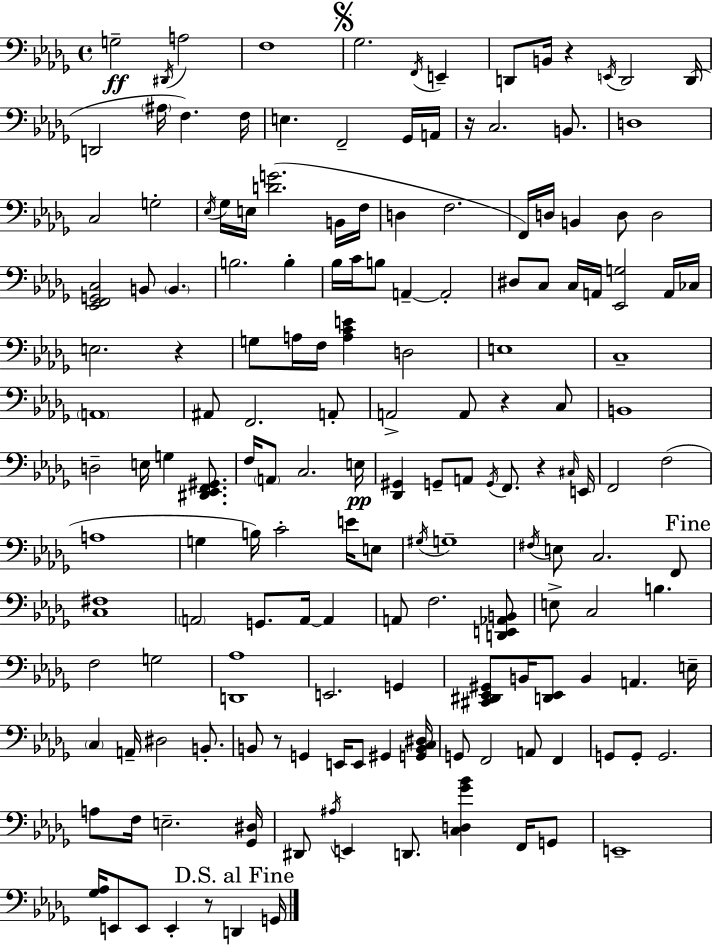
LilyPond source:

{
  \clef bass
  \time 4/4
  \defaultTimeSignature
  \key bes \minor
  g2--\ff \acciaccatura { dis,16 } a2 | f1 | \mark \markup { \musicglyph "scripts.segno" } ges2. \acciaccatura { f,16 } e,4-- | d,8 b,16 r4 \acciaccatura { e,16 } d,2 d,16( | \break d,2 \parenthesize ais16 f4.) f16 | e4. f,2-- ges,16 a,16 | r16 c2. b,8. | d1 | \break c2 g2-. | \acciaccatura { ees16 } ges16 e16 <d' g'>2.( b,16 f16 | d4 f2. | f,16) d16 b,4 d8 d2 | \break <ees, f, g, c>2 b,8 \parenthesize b,4. | b2. b4-. | bes16 c'16 b8 a,4--~ a,2-. | dis8 c8 c16 a,16 <ees, g>2 a,16 ces16 | \break e2. r4 | g8 a16 f16 <a c' e'>4 d2 | e1 | c1-- | \break \parenthesize a,1 | ais,8 f,2. a,8-. | a,2-> a,8 r4 c8 | b,1 | \break d2-- e16 g4 <dis, ees, f, gis,>8. | f16 \parenthesize a,8 c2. e16\pp | <des, gis,>4 g,8-- a,8 \acciaccatura { g,16 } f,8. r4 \grace { cis16 } e,16 | f,2 f2( | \break a1 | g4 b16) c'2-. e'16 e8 | \acciaccatura { gis16 } g1-- | \acciaccatura { fis16 } e8 c2. f,8 | \break \once \override Score.RehearsalMark.break-visibility = #begin-of-line-invisible \once \override Score.RehearsalMark.self-alignment-X = #RIGHT \mark "Fine" <c fis>1 | \parenthesize a,2 g,8. a,16~ a,4 | a,8 f2. <d, e, aes, b,>8 | e8-> c2 b4. | \break f2 g2 | <d, aes>1 | e,2. g,4 | <cis, dis, ees, gis,>8 b,16 <d, ees,>8 b,4 a,4. e16-- | \break \parenthesize c4 a,16-- dis2 b,8.-. | b,8 r8 g,4 e,16 e,8 gis,4 <g, b, c dis>16 | g,8 f,2 a,8 f,4 | g,8 g,8-. g,2. | \break a8 f16 e2.-- <ges, dis>16 | dis,8 \acciaccatura { ais16 } e,4 d,8. <c d ges' bes'>4 f,16 g,8 | e,1-- | <ges aes>16 e,8 e,8 e,4-. r8 d,4 g,16 | \break \once \override Score.RehearsalMark.break-visibility = #begin-of-line-invisible \once \override Score.RehearsalMark.self-alignment-X = #RIGHT \mark "D.S. al Fine" \bar "|."
}